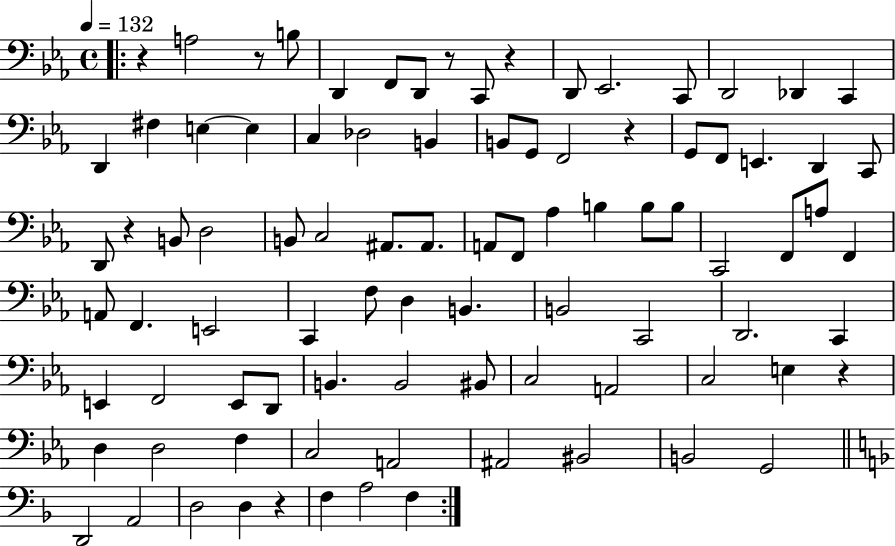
{
  \clef bass
  \time 4/4
  \defaultTimeSignature
  \key ees \major
  \tempo 4 = 132
  \repeat volta 2 { \bar ".|:" r4 a2 r8 b8 | d,4 f,8 d,8 r8 c,8 r4 | d,8 ees,2. c,8 | d,2 des,4 c,4 | \break d,4 fis4 e4~ e4 | c4 des2 b,4 | b,8 g,8 f,2 r4 | g,8 f,8 e,4. d,4 c,8 | \break d,8 r4 b,8 d2 | b,8 c2 ais,8. ais,8. | a,8 f,8 aes4 b4 b8 b8 | c,2 f,8 a8 f,4 | \break a,8 f,4. e,2 | c,4 f8 d4 b,4. | b,2 c,2 | d,2. c,4 | \break e,4 f,2 e,8 d,8 | b,4. b,2 bis,8 | c2 a,2 | c2 e4 r4 | \break d4 d2 f4 | c2 a,2 | ais,2 bis,2 | b,2 g,2 | \break \bar "||" \break \key f \major d,2 a,2 | d2 d4 r4 | f4 a2 f4 | }
}